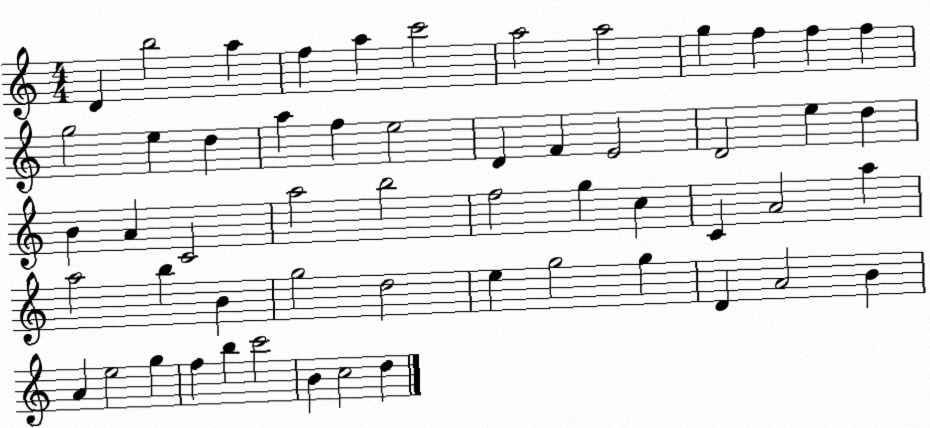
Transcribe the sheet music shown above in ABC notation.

X:1
T:
M:4/4
L:1/8
K:C
D2 b4 a2 | f2 a2 c'4 | a4 a4 | g2 f2 f2 f2 |
g4 e2 d2 | a2 f2 e4 | D2 F2 E4 | D4 e2 d2 |
B2 A2 C4 | a4 b4 | f4 g2 c2 | C2 A4 a2 |
a4 b2 B2 | g4 d4 | e2 g4 g2 | D2 A4 B2 |
A2 e4 g2 | f2 b2 c'4 | B2 c4 d2 |]